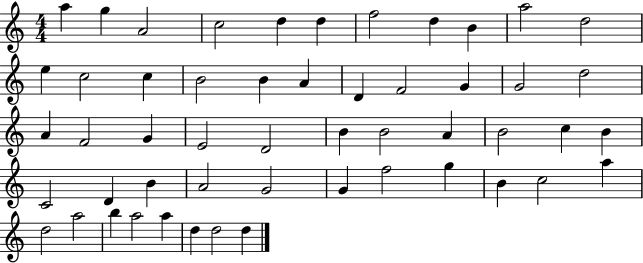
A5/q G5/q A4/h C5/h D5/q D5/q F5/h D5/q B4/q A5/h D5/h E5/q C5/h C5/q B4/h B4/q A4/q D4/q F4/h G4/q G4/h D5/h A4/q F4/h G4/q E4/h D4/h B4/q B4/h A4/q B4/h C5/q B4/q C4/h D4/q B4/q A4/h G4/h G4/q F5/h G5/q B4/q C5/h A5/q D5/h A5/h B5/q A5/h A5/q D5/q D5/h D5/q